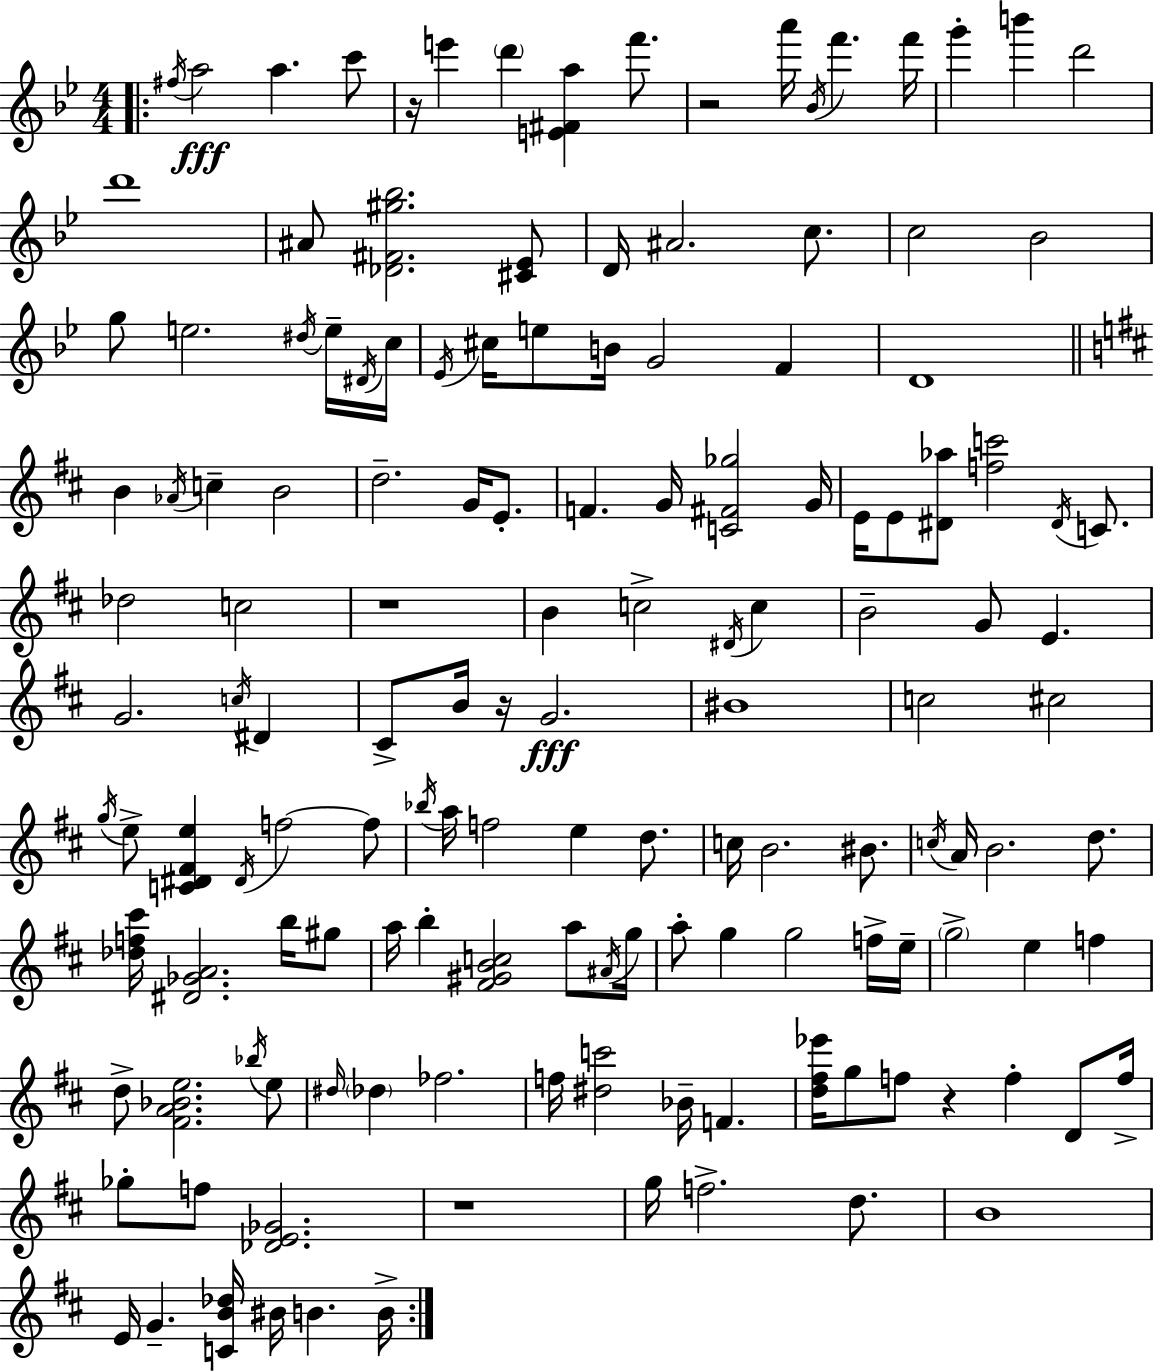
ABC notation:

X:1
T:
M:4/4
L:1/8
K:Bb
|: {/^f/2} !fff!a4 a3 c' | z/2 =e'2 d'2 [=E^Fa]2 =f'3/2 | z4 a'/2 {/B/2} f'3 f'/2 | .g'2 =b'2 d'4 |
d'8 | ^A [_D^F^gb]6 [^CE] | D/2 ^A6 c3/2 | c4 B4 |
g =e6 {/^d/2} !tenuto!=e/2 {/^D/2} c/2 | {/E/2} ^c/2 =e =B/2 G4 F2 | D8 ||
K:D
B2 {/_A/2} !tenuto!=c2 B4 | !tenuto!d6 G/2 .E3/2 | =F3 G/2 [=C^F_g]4 =G/2 | E/2 E [^D_a] [=f=c']4 {/^D/2} =C3/2 |
_d4 =c4 | z8 | B2 !accent!=c4 {/^D/2} =c2 | !tenuto!B4 G E3 |
G6 {/=c/2} ^D2 | !accent!C B/2 z/2 !fff!G6 | ^B8 | =c4 ^c4 |
{/g/2} !accent!e [=C^DFe]2 {/^D/2} =f4- =f | {/_b/2} a/2 =f4 e2 d3/2 | =c/2 B6 ^B3/2 | {/=c/2} A/2 B6 d3/2 |
[_d=fc']/2 [^D_GA]6 b/2 ^g | a/2 .b2 [F^GB=c]4 a {/^A/2} =g/2 | .a g2 g4 !accent!=f/2 !tenuto!e/2 | !accent!g4 e2 =f2 |
!accent!d [FA_Be]6 {/_b/2} e | {^d/2} _d2 _f6 | =f/2 [^d=c']4 !tenuto!_B/2 =F3 | [df_e']/2 g =f z2 .=f2 D !accent!=f/2 |
._g =f [_DE_G]6 | z8 | g/2 !accent!=f6 d3/2 | B8 |
E/2 !tenuto!G3 [=CB_d]/2 ^B/2 =B3 !accent!=B/2 :|